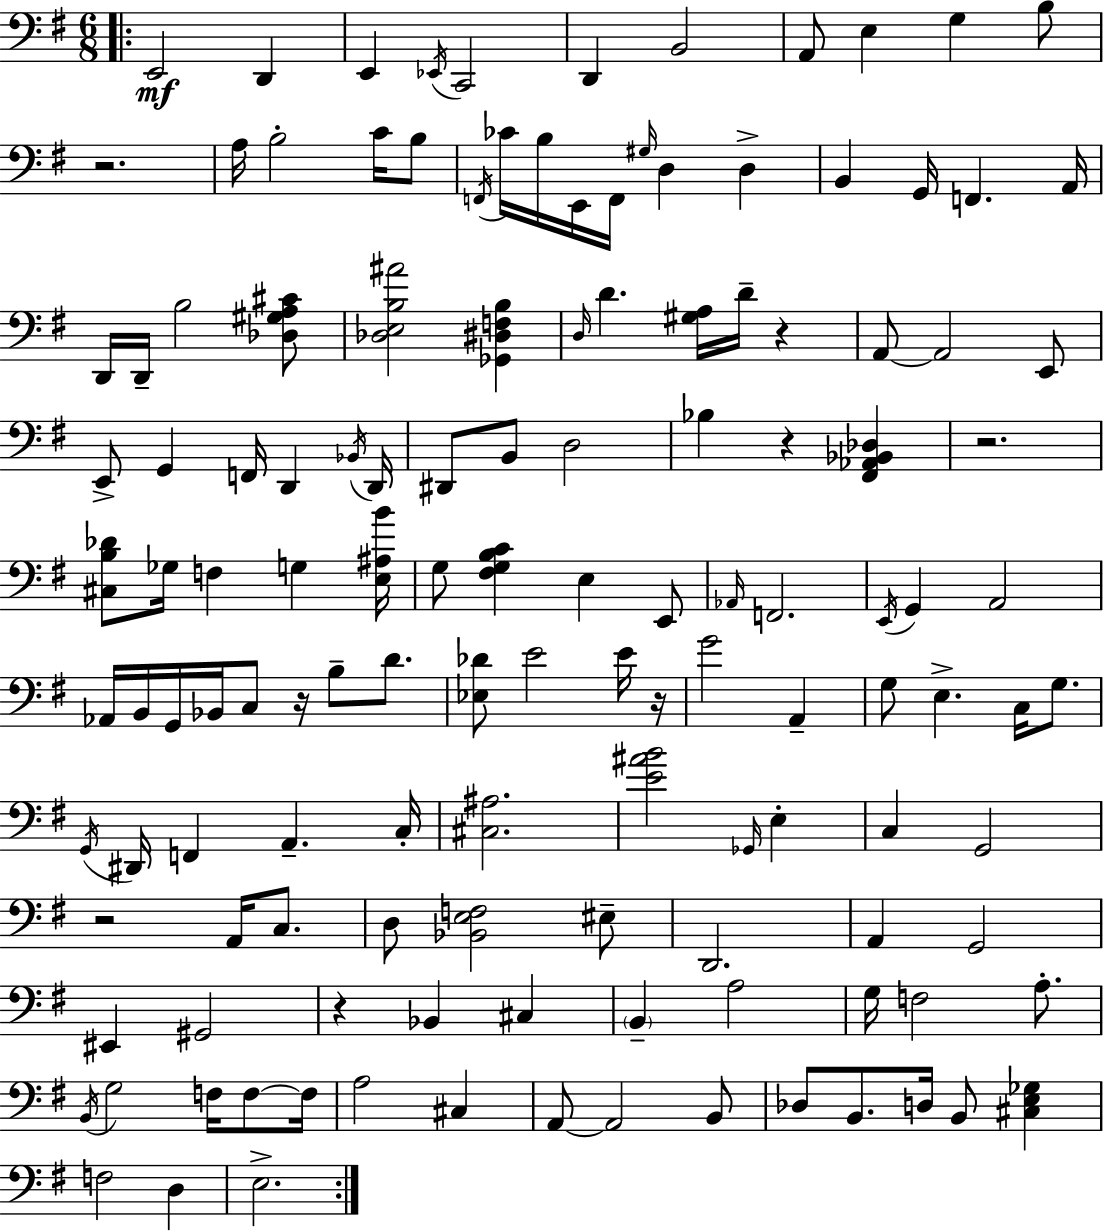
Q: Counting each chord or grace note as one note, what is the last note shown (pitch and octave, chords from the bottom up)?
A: E3